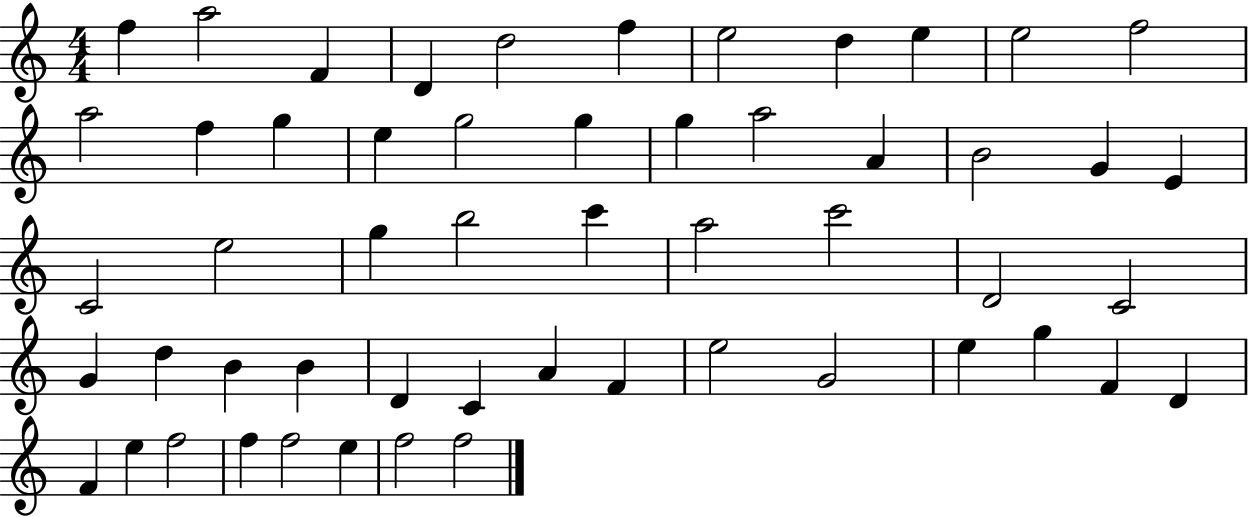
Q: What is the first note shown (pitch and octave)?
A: F5